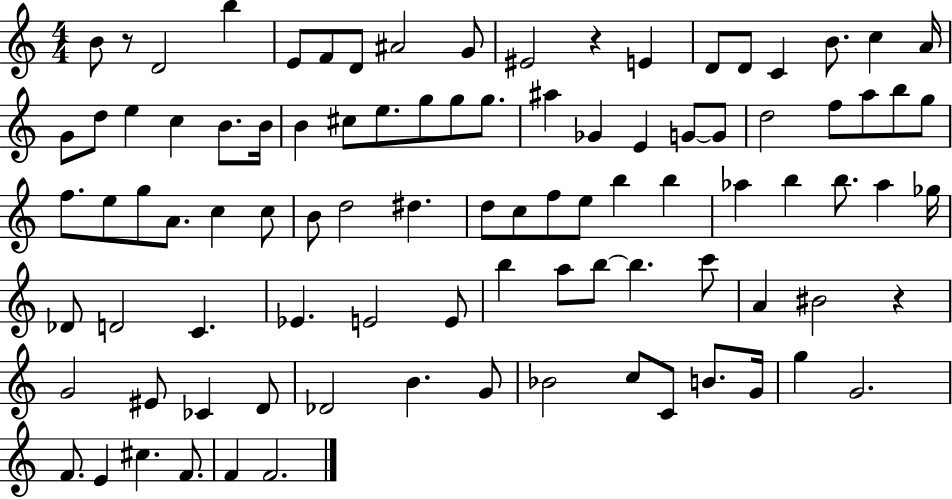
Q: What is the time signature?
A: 4/4